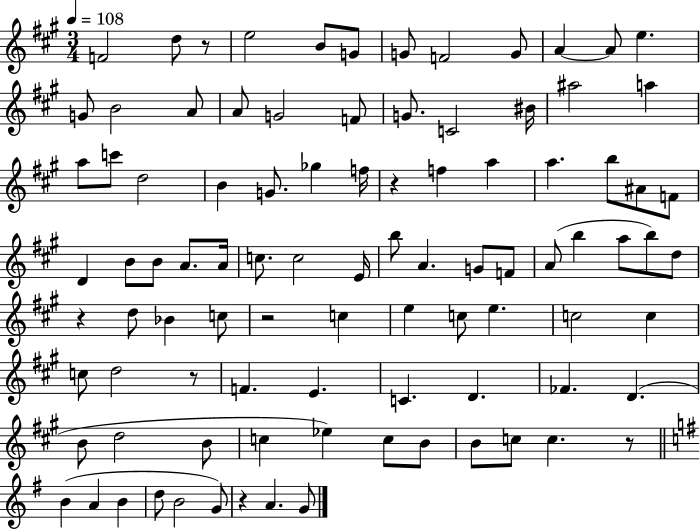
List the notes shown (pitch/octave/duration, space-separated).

F4/h D5/e R/e E5/h B4/e G4/e G4/e F4/h G4/e A4/q A4/e E5/q. G4/e B4/h A4/e A4/e G4/h F4/e G4/e. C4/h B#4/s A#5/h A5/q A5/e C6/e D5/h B4/q G4/e. Gb5/q F5/s R/q F5/q A5/q A5/q. B5/e A#4/e F4/e D4/q B4/e B4/e A4/e. A4/s C5/e. C5/h E4/s B5/e A4/q. G4/e F4/e A4/e B5/q A5/e B5/e D5/e R/q D5/e Bb4/q C5/e R/h C5/q E5/q C5/e E5/q. C5/h C5/q C5/e D5/h R/e F4/q. E4/q. C4/q. D4/q. Fb4/q. D4/q. B4/e D5/h B4/e C5/q Eb5/q C5/e B4/e B4/e C5/e C5/q. R/e B4/q A4/q B4/q D5/e B4/h G4/e R/q A4/q. G4/e